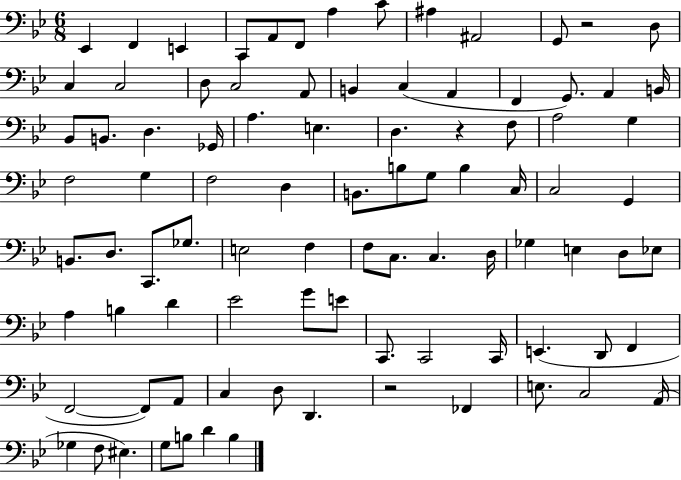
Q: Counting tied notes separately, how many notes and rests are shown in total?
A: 91